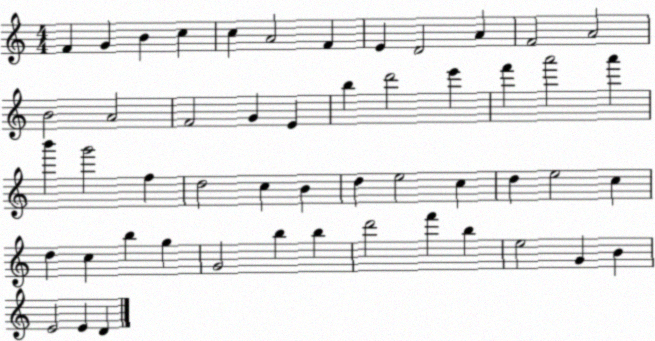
X:1
T:
M:4/4
L:1/8
K:C
F2 G2 B2 c2 | c2 A4 F2 | E2 D4 A2 | F4 A4 |
B4 A4 | F4 G2 E2 | b2 d'4 e'2 | f'2 a'4 a'2 |
b'2 g'4 f2 | d4 c2 B2 | d2 e4 c2 | d2 e4 c2 |
d2 c2 b2 g2 | G4 b2 b2 | d'4 f'2 b2 | e4 G2 B2 |
E4 E2 D2 |]